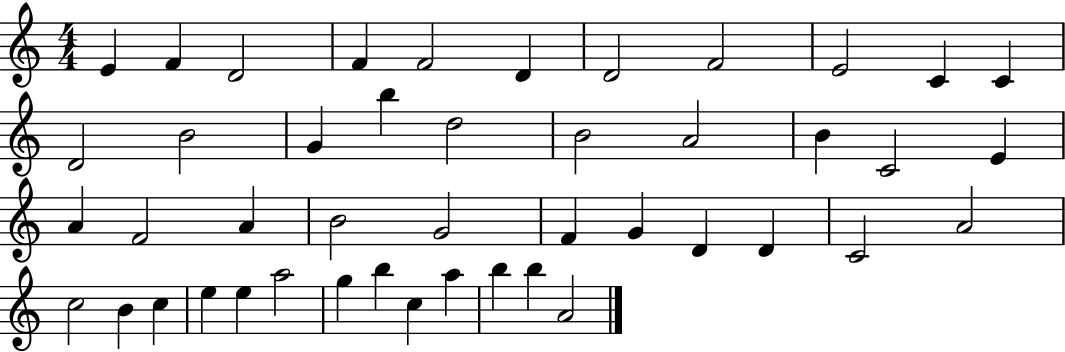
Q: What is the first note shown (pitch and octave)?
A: E4